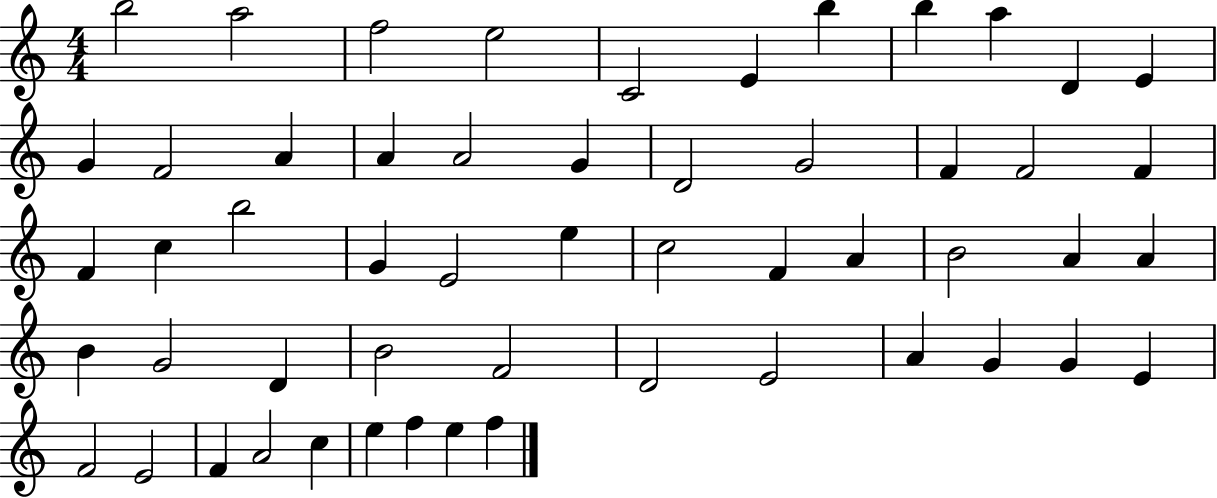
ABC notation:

X:1
T:
M:4/4
L:1/8
K:C
b4 a4 | f4 e4 | C4 E2 b2 | b2 a2 D2 E2 |
G2 F4 A2 | A2 A4 G2 | D4 G4 | F2 F4 F2 |
F2 c2 b4 | G2 E4 e2 | c4 F2 A2 | B4 A2 A2 |
B2 G4 D2 | B4 F4 | D4 E4 | A2 G2 G2 E2 |
F4 E4 | F2 A4 c2 | e2 f2 e2 f2 |]